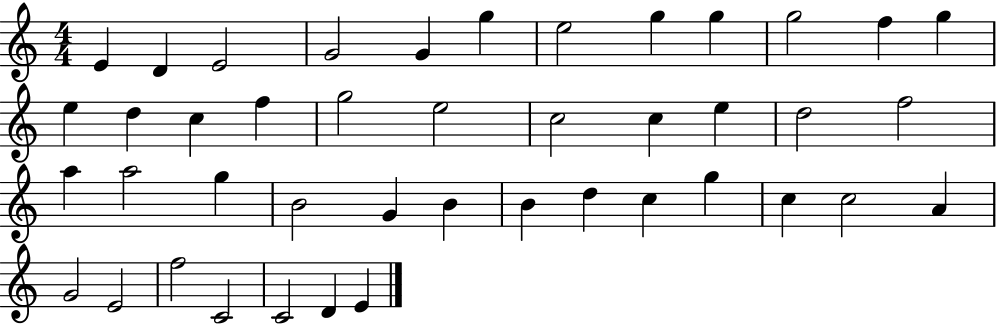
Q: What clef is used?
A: treble